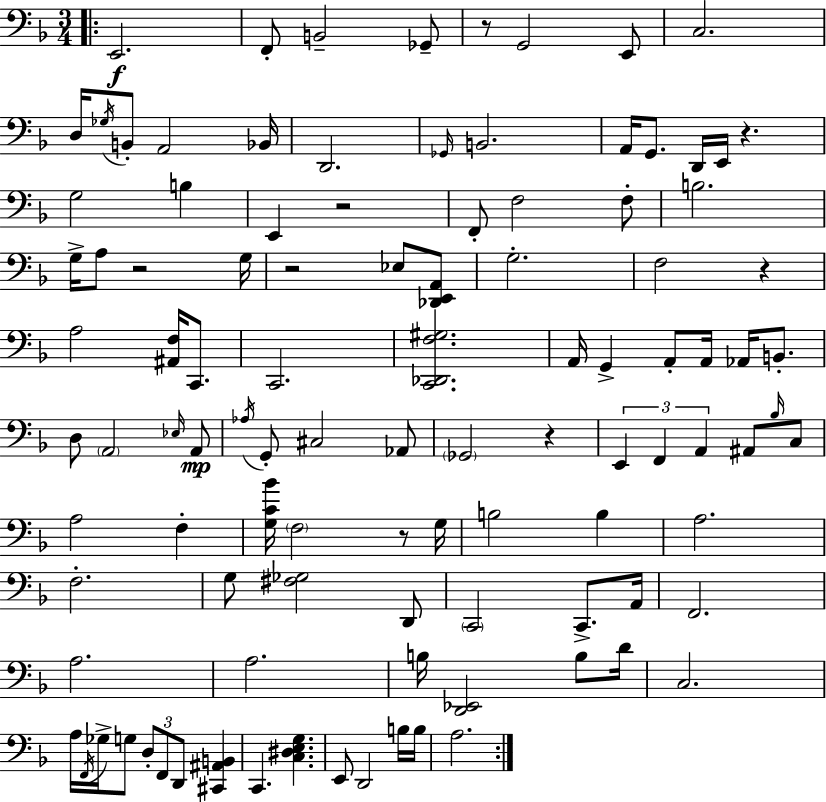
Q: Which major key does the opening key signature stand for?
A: F major